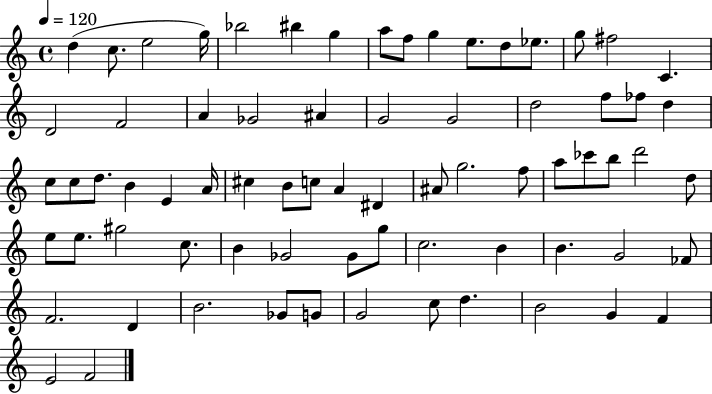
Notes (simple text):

D5/q C5/e. E5/h G5/s Bb5/h B#5/q G5/q A5/e F5/e G5/q E5/e. D5/e Eb5/e. G5/e F#5/h C4/q. D4/h F4/h A4/q Gb4/h A#4/q G4/h G4/h D5/h F5/e Fb5/e D5/q C5/e C5/e D5/e. B4/q E4/q A4/s C#5/q B4/e C5/e A4/q D#4/q A#4/e G5/h. F5/e A5/e Cb6/e B5/e D6/h D5/e E5/e E5/e. G#5/h C5/e. B4/q Gb4/h Gb4/e G5/e C5/h. B4/q B4/q. G4/h Fb4/e F4/h. D4/q B4/h. Gb4/e G4/e G4/h C5/e D5/q. B4/h G4/q F4/q E4/h F4/h